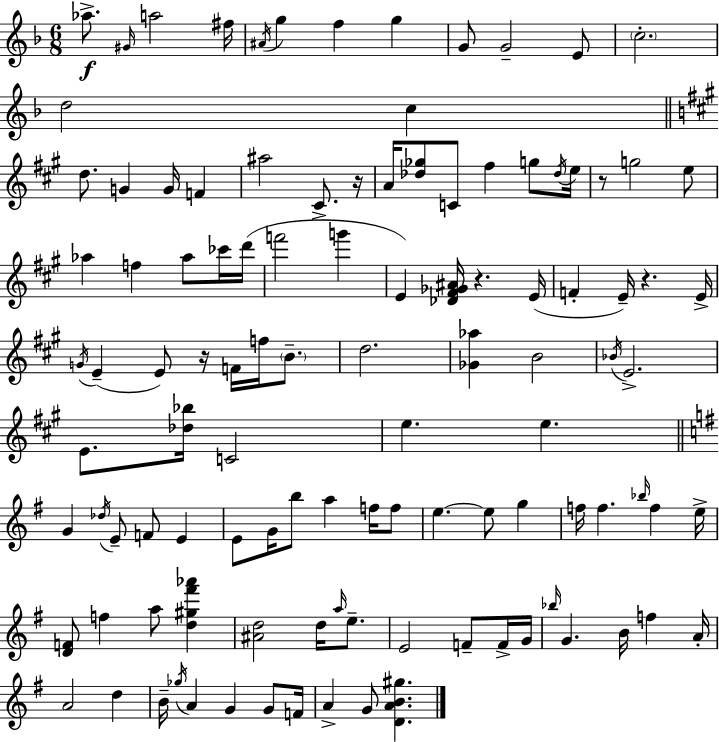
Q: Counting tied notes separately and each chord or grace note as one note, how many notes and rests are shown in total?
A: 110